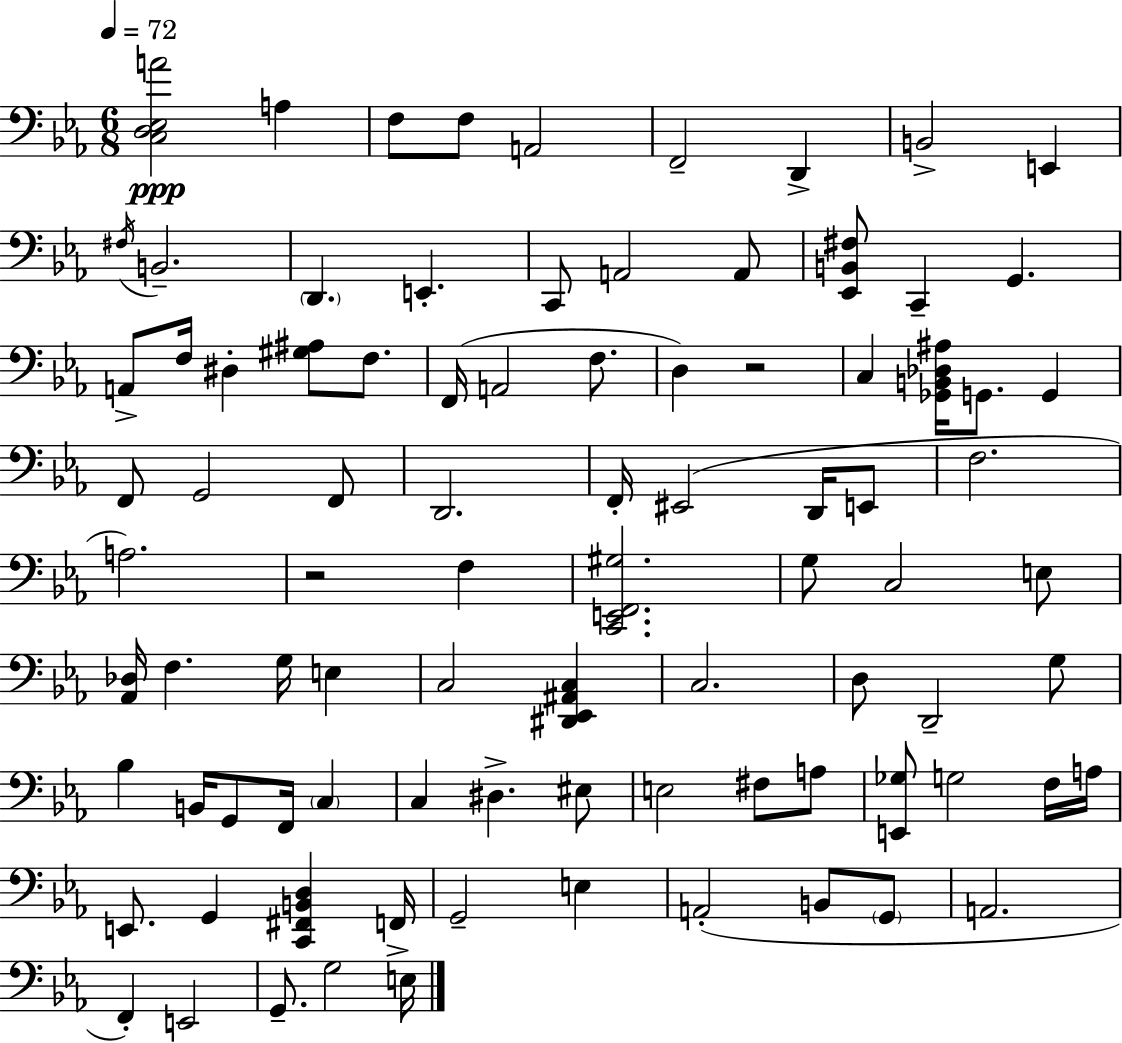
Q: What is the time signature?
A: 6/8